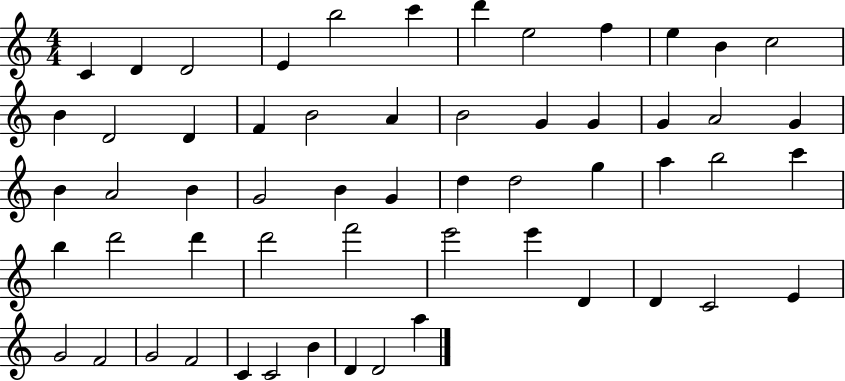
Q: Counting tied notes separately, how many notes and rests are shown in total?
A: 57